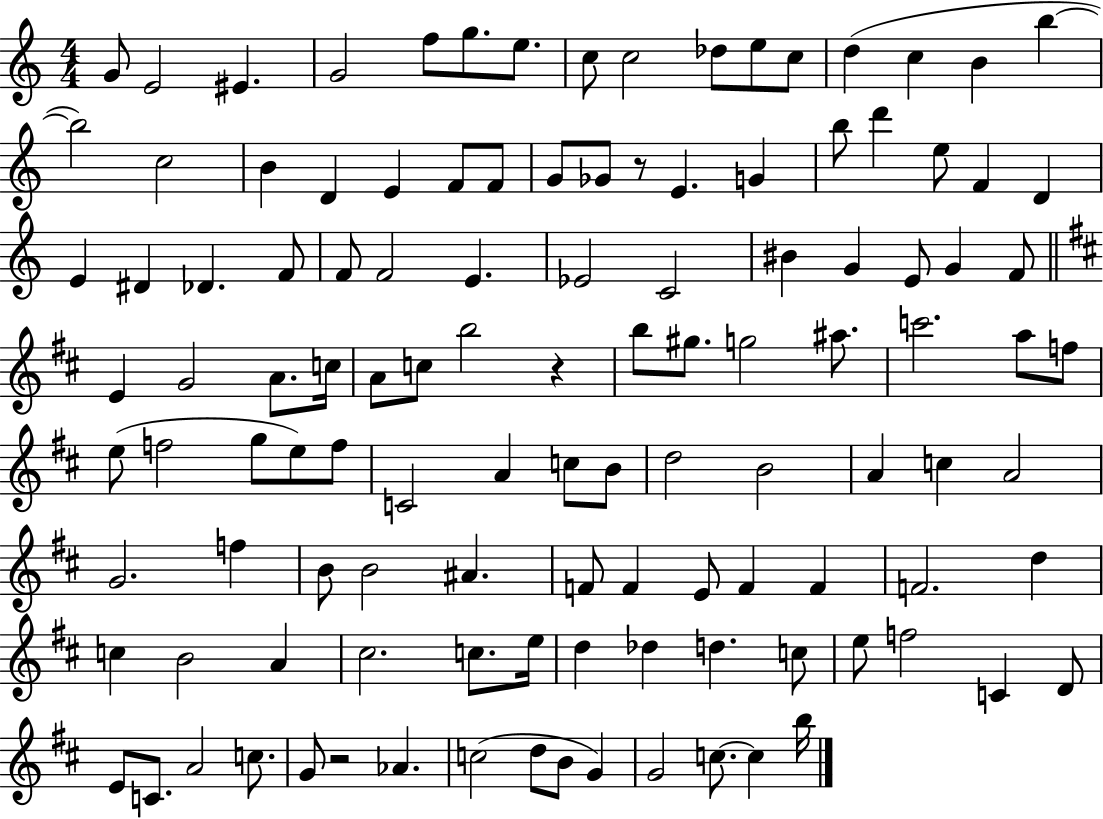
{
  \clef treble
  \numericTimeSignature
  \time 4/4
  \key c \major
  g'8 e'2 eis'4. | g'2 f''8 g''8. e''8. | c''8 c''2 des''8 e''8 c''8 | d''4( c''4 b'4 b''4~ | \break b''2) c''2 | b'4 d'4 e'4 f'8 f'8 | g'8 ges'8 r8 e'4. g'4 | b''8 d'''4 e''8 f'4 d'4 | \break e'4 dis'4 des'4. f'8 | f'8 f'2 e'4. | ees'2 c'2 | bis'4 g'4 e'8 g'4 f'8 | \break \bar "||" \break \key b \minor e'4 g'2 a'8. c''16 | a'8 c''8 b''2 r4 | b''8 gis''8. g''2 ais''8. | c'''2. a''8 f''8 | \break e''8( f''2 g''8 e''8) f''8 | c'2 a'4 c''8 b'8 | d''2 b'2 | a'4 c''4 a'2 | \break g'2. f''4 | b'8 b'2 ais'4. | f'8 f'4 e'8 f'4 f'4 | f'2. d''4 | \break c''4 b'2 a'4 | cis''2. c''8. e''16 | d''4 des''4 d''4. c''8 | e''8 f''2 c'4 d'8 | \break e'8 c'8. a'2 c''8. | g'8 r2 aes'4. | c''2( d''8 b'8 g'4) | g'2 c''8.~ c''4 b''16 | \break \bar "|."
}